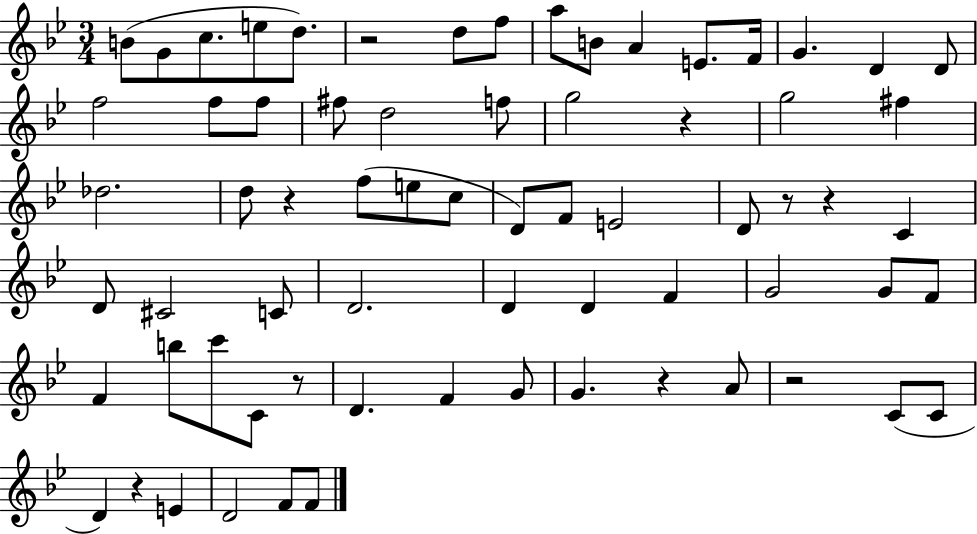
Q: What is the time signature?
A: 3/4